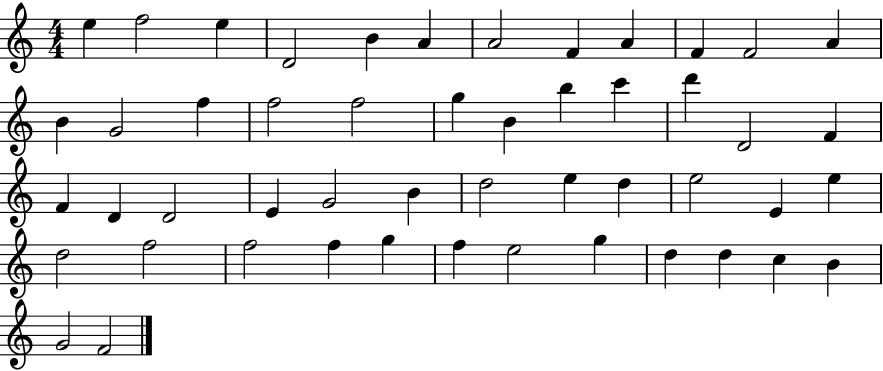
E5/q F5/h E5/q D4/h B4/q A4/q A4/h F4/q A4/q F4/q F4/h A4/q B4/q G4/h F5/q F5/h F5/h G5/q B4/q B5/q C6/q D6/q D4/h F4/q F4/q D4/q D4/h E4/q G4/h B4/q D5/h E5/q D5/q E5/h E4/q E5/q D5/h F5/h F5/h F5/q G5/q F5/q E5/h G5/q D5/q D5/q C5/q B4/q G4/h F4/h